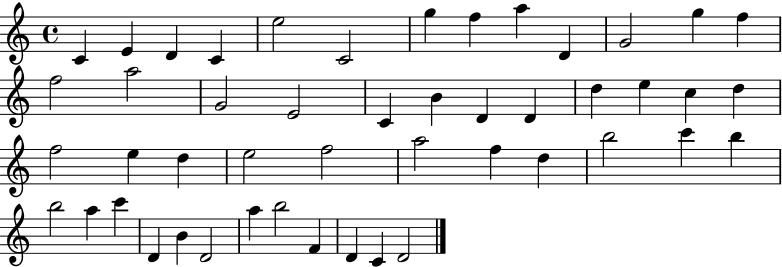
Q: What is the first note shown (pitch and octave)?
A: C4